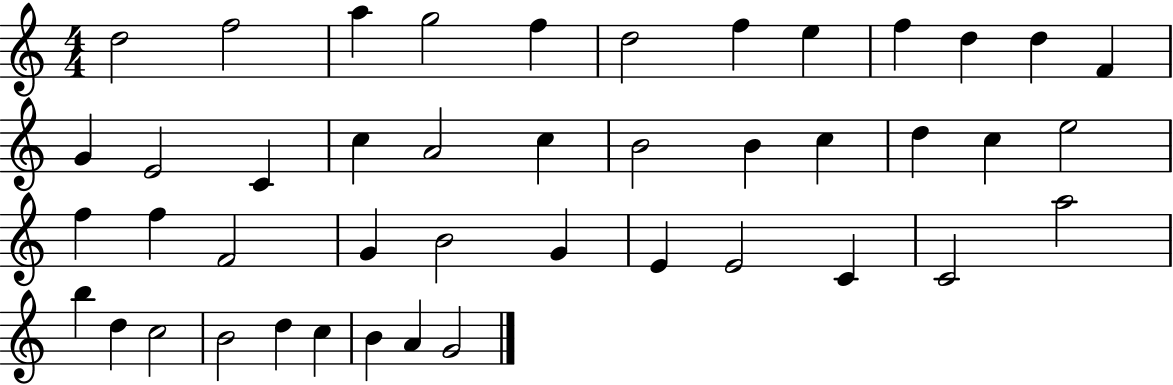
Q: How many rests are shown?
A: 0